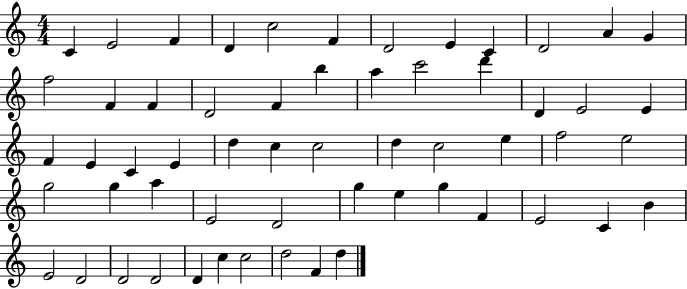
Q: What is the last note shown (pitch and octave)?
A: D5